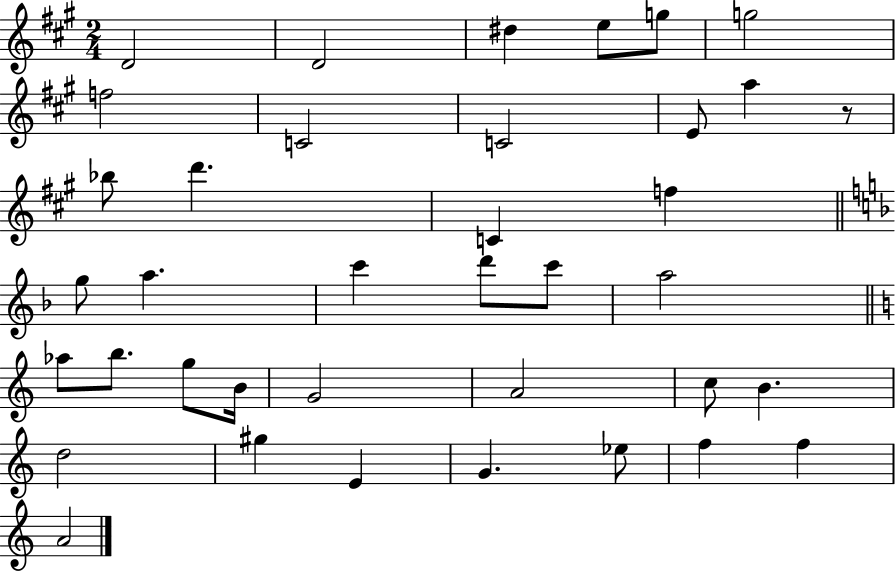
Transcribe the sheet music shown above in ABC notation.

X:1
T:
M:2/4
L:1/8
K:A
D4 | D4 | ^d2 e =g | =g4 |
=f4 | =C4 | =C4 | E a2 z |
_b d'3 | =C2 =f2 ||
K:Dm
g a3 | c'2 d' c' | a4 ||
K:Am
_a b3/2 g B/2 | G4 | A4 | c B3 |
d4 | ^g2 E2 | G3 _e | f2 f2 |
A4 |]